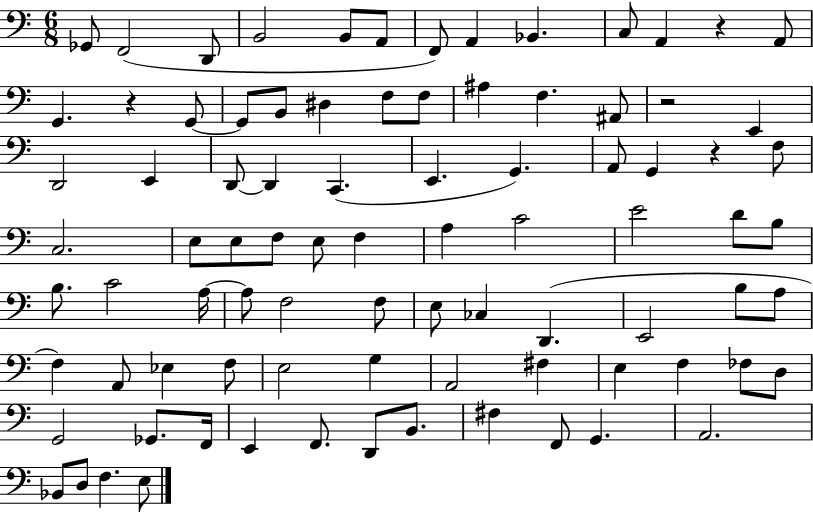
Gb2/e F2/h D2/e B2/h B2/e A2/e F2/e A2/q Bb2/q. C3/e A2/q R/q A2/e G2/q. R/q G2/e G2/e B2/e D#3/q F3/e F3/e A#3/q F3/q. A#2/e R/h E2/q D2/h E2/q D2/e D2/q C2/q. E2/q. G2/q. A2/e G2/q R/q F3/e C3/h. E3/e E3/e F3/e E3/e F3/q A3/q C4/h E4/h D4/e B3/e B3/e. C4/h A3/s A3/e F3/h F3/e E3/e Cb3/q D2/q. E2/h B3/e A3/e F3/q A2/e Eb3/q F3/e E3/h G3/q A2/h F#3/q E3/q F3/q Fb3/e D3/e G2/h Gb2/e. F2/s E2/q F2/e. D2/e B2/e. F#3/q F2/e G2/q. A2/h. Bb2/e D3/e F3/q. E3/e